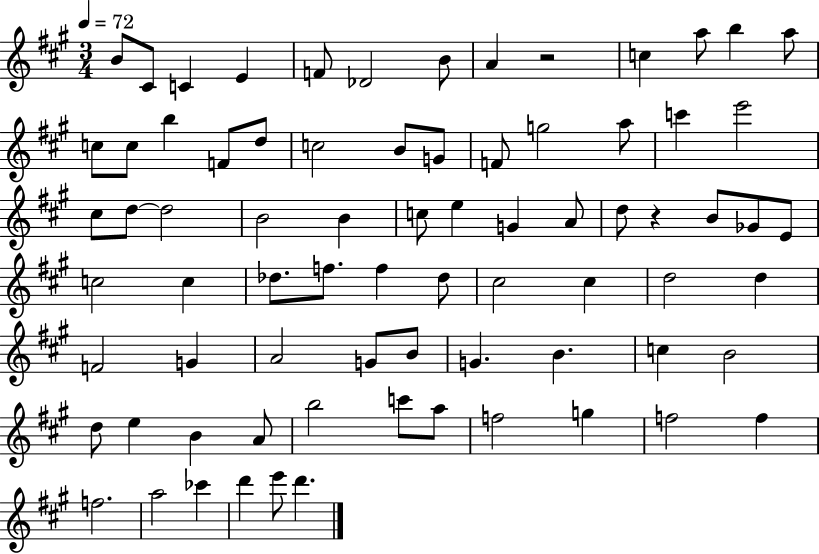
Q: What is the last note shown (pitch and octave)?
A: D6